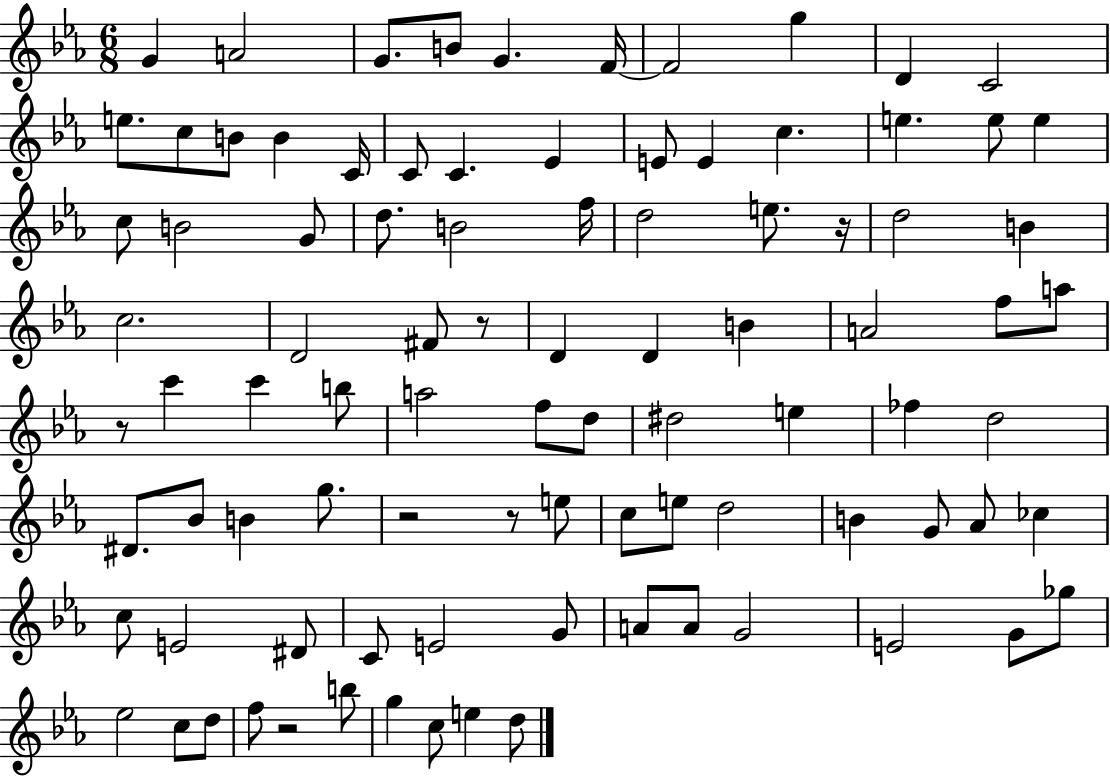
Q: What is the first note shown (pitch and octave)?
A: G4